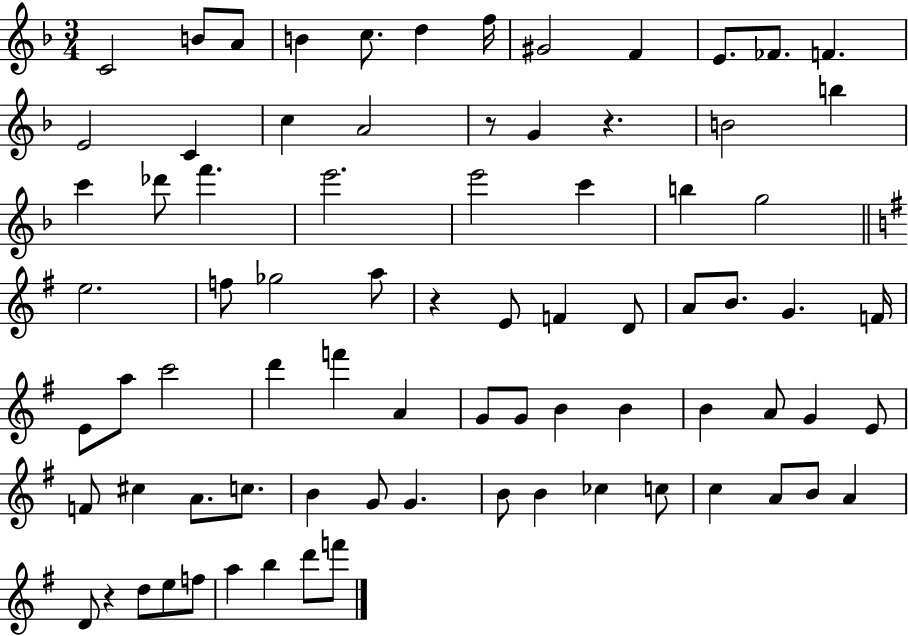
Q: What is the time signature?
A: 3/4